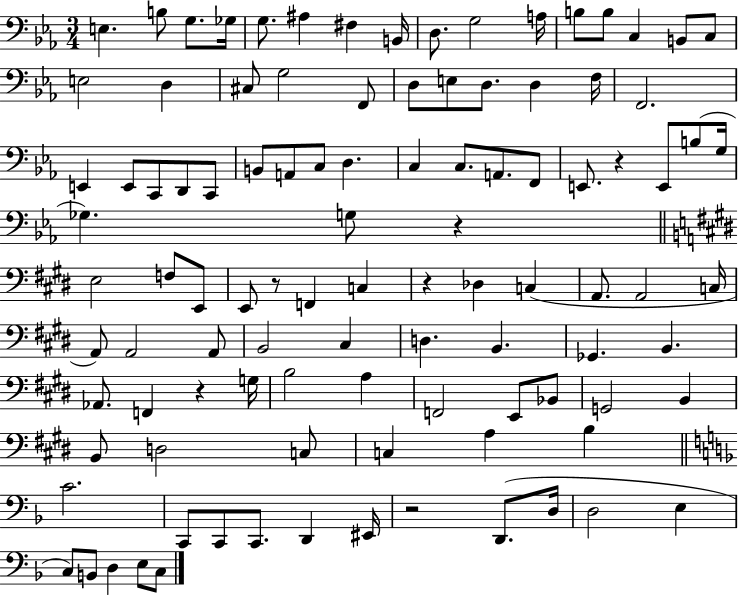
{
  \clef bass
  \numericTimeSignature
  \time 3/4
  \key ees \major
  e4. b8 g8. ges16 | g8. ais4 fis4 b,16 | d8. g2 a16 | b8 b8 c4 b,8 c8 | \break e2 d4 | cis8 g2 f,8 | d8 e8 d8. d4 f16 | f,2. | \break e,4 e,8 c,8 d,8 c,8 | b,8 a,8 c8 d4. | c4 c8. a,8. f,8 | e,8. r4 e,8 b8( g16 | \break ges4.) g8 r4 | \bar "||" \break \key e \major e2 f8 e,8 | e,8 r8 f,4 c4 | r4 des4 c4( | a,8. a,2 c16 | \break a,8) a,2 a,8 | b,2 cis4 | d4. b,4. | ges,4. b,4. | \break aes,8. f,4 r4 g16 | b2 a4 | f,2 e,8 bes,8 | g,2 b,4 | \break b,8 d2 c8 | c4 a4 b4 | \bar "||" \break \key d \minor c'2. | c,8 c,8 c,8. d,4 eis,16 | r2 d,8.( d16 | d2 e4 | \break c8) b,8 d4 e8 c8 | \bar "|."
}